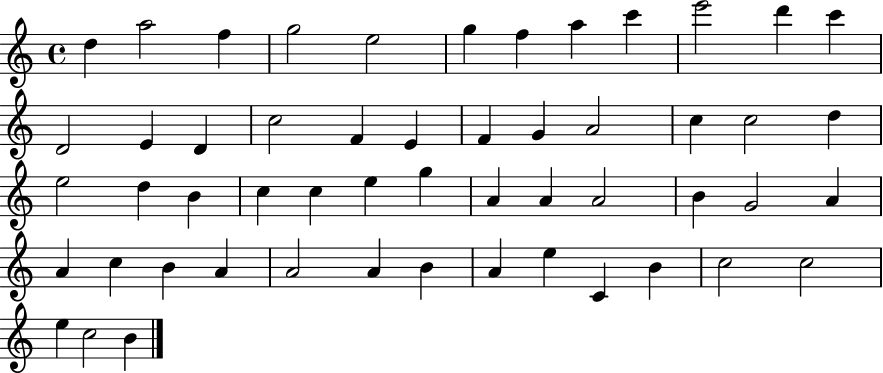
D5/q A5/h F5/q G5/h E5/h G5/q F5/q A5/q C6/q E6/h D6/q C6/q D4/h E4/q D4/q C5/h F4/q E4/q F4/q G4/q A4/h C5/q C5/h D5/q E5/h D5/q B4/q C5/q C5/q E5/q G5/q A4/q A4/q A4/h B4/q G4/h A4/q A4/q C5/q B4/q A4/q A4/h A4/q B4/q A4/q E5/q C4/q B4/q C5/h C5/h E5/q C5/h B4/q